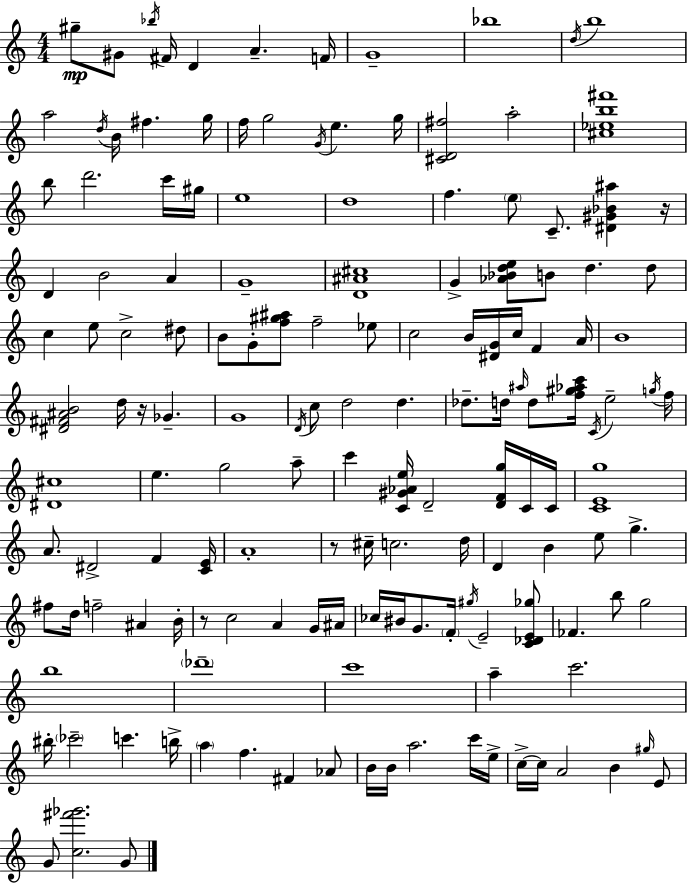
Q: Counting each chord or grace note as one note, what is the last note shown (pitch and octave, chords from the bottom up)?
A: G4